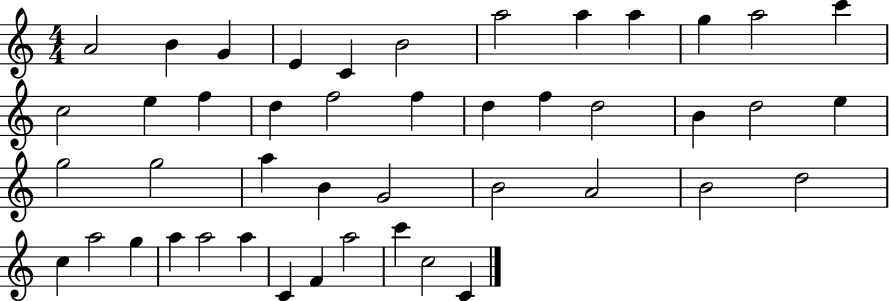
X:1
T:
M:4/4
L:1/8
K:C
A4 B2 G2 | E2 C2 B4 | a4 a2 a2 | g2 a4 c'2 |
c4 e2 f2 | d2 f4 f2 | d2 f2 d4 | B2 d4 e2 |
g4 g4 | a2 B2 G4 | B4 A4 | B4 d4 |
c2 a4 g2 | a2 a4 a2 | C2 F2 a4 | c'2 c4 C2 |]